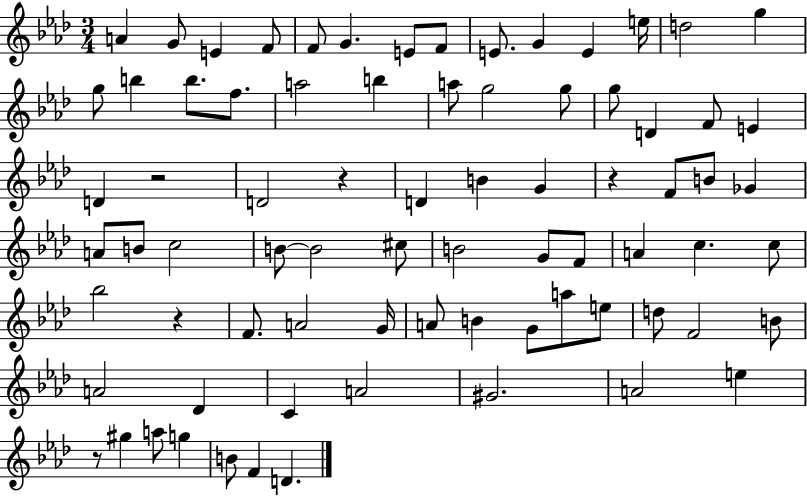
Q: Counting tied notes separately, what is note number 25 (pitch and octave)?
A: D4